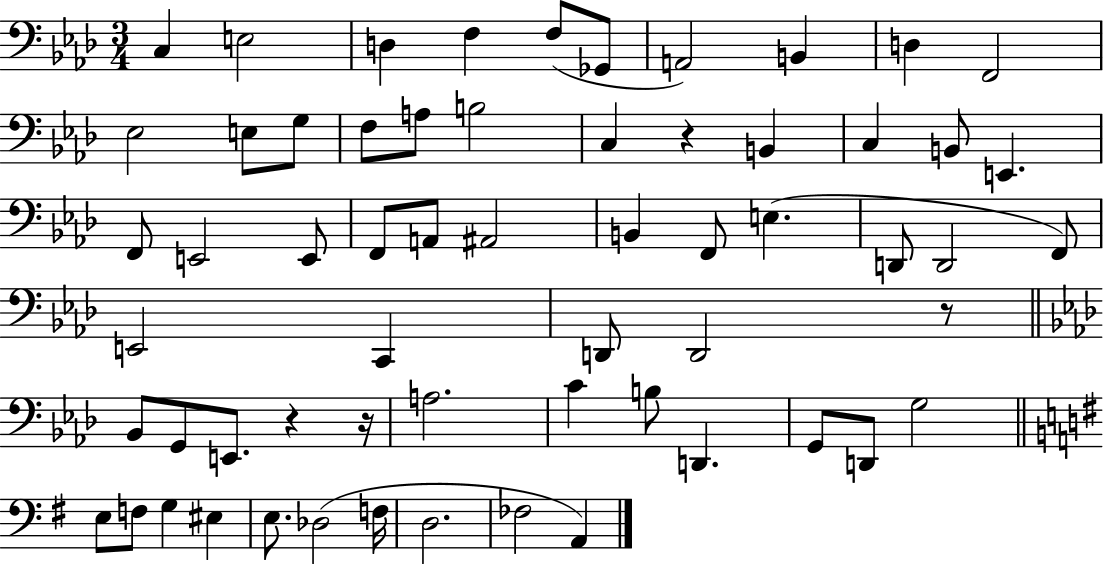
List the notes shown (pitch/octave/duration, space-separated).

C3/q E3/h D3/q F3/q F3/e Gb2/e A2/h B2/q D3/q F2/h Eb3/h E3/e G3/e F3/e A3/e B3/h C3/q R/q B2/q C3/q B2/e E2/q. F2/e E2/h E2/e F2/e A2/e A#2/h B2/q F2/e E3/q. D2/e D2/h F2/e E2/h C2/q D2/e D2/h R/e Bb2/e G2/e E2/e. R/q R/s A3/h. C4/q B3/e D2/q. G2/e D2/e G3/h E3/e F3/e G3/q E#3/q E3/e. Db3/h F3/s D3/h. Fb3/h A2/q